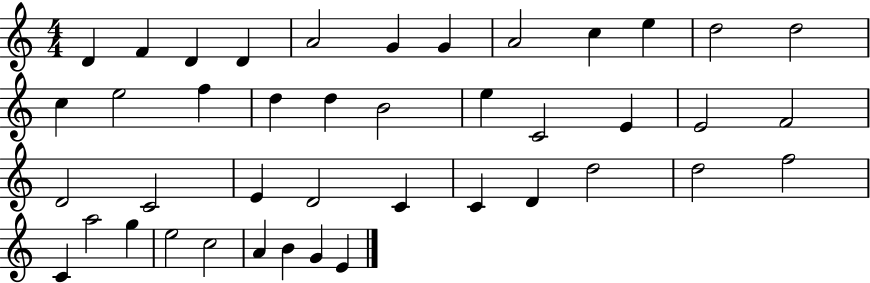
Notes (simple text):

D4/q F4/q D4/q D4/q A4/h G4/q G4/q A4/h C5/q E5/q D5/h D5/h C5/q E5/h F5/q D5/q D5/q B4/h E5/q C4/h E4/q E4/h F4/h D4/h C4/h E4/q D4/h C4/q C4/q D4/q D5/h D5/h F5/h C4/q A5/h G5/q E5/h C5/h A4/q B4/q G4/q E4/q